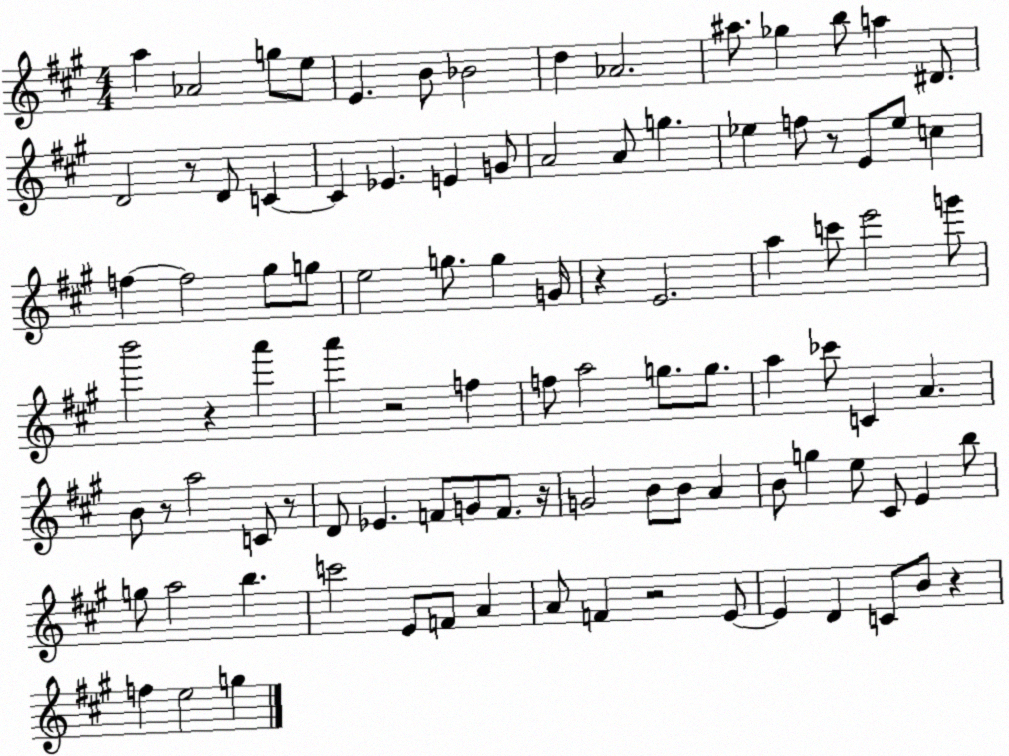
X:1
T:
M:4/4
L:1/8
K:A
a2 _A4 =g e | E3 B _B4 | d2 _A6 | ^a3/2 _g2 b =a2 ^D3/2 |
D4 z D =C2- | =C2 _E3 =E2 =G | A4 A =g3 | _e2 =f z =E _e =c2 |
=f2- =f4 g =g | e4 =g3/2 =g2 =G/2 | z2 E6 | a2 =c' e'4 =g' |
b'4 z2 a'2 | a'2 z4 =f2 | =f a4 =g3/2 =g3/2 | a2 _c' =C2 A3 |
B z a4 =C z | D _E3 =F =G =F3/2 z/2 | =G4 B B A2 | B =g2 e C E2 b |
=g a4 b3 | =c'4 E =F A2 | A =F2 z4 E- | E2 D2 =C B z2 |
=f2 e4 =g2 |]